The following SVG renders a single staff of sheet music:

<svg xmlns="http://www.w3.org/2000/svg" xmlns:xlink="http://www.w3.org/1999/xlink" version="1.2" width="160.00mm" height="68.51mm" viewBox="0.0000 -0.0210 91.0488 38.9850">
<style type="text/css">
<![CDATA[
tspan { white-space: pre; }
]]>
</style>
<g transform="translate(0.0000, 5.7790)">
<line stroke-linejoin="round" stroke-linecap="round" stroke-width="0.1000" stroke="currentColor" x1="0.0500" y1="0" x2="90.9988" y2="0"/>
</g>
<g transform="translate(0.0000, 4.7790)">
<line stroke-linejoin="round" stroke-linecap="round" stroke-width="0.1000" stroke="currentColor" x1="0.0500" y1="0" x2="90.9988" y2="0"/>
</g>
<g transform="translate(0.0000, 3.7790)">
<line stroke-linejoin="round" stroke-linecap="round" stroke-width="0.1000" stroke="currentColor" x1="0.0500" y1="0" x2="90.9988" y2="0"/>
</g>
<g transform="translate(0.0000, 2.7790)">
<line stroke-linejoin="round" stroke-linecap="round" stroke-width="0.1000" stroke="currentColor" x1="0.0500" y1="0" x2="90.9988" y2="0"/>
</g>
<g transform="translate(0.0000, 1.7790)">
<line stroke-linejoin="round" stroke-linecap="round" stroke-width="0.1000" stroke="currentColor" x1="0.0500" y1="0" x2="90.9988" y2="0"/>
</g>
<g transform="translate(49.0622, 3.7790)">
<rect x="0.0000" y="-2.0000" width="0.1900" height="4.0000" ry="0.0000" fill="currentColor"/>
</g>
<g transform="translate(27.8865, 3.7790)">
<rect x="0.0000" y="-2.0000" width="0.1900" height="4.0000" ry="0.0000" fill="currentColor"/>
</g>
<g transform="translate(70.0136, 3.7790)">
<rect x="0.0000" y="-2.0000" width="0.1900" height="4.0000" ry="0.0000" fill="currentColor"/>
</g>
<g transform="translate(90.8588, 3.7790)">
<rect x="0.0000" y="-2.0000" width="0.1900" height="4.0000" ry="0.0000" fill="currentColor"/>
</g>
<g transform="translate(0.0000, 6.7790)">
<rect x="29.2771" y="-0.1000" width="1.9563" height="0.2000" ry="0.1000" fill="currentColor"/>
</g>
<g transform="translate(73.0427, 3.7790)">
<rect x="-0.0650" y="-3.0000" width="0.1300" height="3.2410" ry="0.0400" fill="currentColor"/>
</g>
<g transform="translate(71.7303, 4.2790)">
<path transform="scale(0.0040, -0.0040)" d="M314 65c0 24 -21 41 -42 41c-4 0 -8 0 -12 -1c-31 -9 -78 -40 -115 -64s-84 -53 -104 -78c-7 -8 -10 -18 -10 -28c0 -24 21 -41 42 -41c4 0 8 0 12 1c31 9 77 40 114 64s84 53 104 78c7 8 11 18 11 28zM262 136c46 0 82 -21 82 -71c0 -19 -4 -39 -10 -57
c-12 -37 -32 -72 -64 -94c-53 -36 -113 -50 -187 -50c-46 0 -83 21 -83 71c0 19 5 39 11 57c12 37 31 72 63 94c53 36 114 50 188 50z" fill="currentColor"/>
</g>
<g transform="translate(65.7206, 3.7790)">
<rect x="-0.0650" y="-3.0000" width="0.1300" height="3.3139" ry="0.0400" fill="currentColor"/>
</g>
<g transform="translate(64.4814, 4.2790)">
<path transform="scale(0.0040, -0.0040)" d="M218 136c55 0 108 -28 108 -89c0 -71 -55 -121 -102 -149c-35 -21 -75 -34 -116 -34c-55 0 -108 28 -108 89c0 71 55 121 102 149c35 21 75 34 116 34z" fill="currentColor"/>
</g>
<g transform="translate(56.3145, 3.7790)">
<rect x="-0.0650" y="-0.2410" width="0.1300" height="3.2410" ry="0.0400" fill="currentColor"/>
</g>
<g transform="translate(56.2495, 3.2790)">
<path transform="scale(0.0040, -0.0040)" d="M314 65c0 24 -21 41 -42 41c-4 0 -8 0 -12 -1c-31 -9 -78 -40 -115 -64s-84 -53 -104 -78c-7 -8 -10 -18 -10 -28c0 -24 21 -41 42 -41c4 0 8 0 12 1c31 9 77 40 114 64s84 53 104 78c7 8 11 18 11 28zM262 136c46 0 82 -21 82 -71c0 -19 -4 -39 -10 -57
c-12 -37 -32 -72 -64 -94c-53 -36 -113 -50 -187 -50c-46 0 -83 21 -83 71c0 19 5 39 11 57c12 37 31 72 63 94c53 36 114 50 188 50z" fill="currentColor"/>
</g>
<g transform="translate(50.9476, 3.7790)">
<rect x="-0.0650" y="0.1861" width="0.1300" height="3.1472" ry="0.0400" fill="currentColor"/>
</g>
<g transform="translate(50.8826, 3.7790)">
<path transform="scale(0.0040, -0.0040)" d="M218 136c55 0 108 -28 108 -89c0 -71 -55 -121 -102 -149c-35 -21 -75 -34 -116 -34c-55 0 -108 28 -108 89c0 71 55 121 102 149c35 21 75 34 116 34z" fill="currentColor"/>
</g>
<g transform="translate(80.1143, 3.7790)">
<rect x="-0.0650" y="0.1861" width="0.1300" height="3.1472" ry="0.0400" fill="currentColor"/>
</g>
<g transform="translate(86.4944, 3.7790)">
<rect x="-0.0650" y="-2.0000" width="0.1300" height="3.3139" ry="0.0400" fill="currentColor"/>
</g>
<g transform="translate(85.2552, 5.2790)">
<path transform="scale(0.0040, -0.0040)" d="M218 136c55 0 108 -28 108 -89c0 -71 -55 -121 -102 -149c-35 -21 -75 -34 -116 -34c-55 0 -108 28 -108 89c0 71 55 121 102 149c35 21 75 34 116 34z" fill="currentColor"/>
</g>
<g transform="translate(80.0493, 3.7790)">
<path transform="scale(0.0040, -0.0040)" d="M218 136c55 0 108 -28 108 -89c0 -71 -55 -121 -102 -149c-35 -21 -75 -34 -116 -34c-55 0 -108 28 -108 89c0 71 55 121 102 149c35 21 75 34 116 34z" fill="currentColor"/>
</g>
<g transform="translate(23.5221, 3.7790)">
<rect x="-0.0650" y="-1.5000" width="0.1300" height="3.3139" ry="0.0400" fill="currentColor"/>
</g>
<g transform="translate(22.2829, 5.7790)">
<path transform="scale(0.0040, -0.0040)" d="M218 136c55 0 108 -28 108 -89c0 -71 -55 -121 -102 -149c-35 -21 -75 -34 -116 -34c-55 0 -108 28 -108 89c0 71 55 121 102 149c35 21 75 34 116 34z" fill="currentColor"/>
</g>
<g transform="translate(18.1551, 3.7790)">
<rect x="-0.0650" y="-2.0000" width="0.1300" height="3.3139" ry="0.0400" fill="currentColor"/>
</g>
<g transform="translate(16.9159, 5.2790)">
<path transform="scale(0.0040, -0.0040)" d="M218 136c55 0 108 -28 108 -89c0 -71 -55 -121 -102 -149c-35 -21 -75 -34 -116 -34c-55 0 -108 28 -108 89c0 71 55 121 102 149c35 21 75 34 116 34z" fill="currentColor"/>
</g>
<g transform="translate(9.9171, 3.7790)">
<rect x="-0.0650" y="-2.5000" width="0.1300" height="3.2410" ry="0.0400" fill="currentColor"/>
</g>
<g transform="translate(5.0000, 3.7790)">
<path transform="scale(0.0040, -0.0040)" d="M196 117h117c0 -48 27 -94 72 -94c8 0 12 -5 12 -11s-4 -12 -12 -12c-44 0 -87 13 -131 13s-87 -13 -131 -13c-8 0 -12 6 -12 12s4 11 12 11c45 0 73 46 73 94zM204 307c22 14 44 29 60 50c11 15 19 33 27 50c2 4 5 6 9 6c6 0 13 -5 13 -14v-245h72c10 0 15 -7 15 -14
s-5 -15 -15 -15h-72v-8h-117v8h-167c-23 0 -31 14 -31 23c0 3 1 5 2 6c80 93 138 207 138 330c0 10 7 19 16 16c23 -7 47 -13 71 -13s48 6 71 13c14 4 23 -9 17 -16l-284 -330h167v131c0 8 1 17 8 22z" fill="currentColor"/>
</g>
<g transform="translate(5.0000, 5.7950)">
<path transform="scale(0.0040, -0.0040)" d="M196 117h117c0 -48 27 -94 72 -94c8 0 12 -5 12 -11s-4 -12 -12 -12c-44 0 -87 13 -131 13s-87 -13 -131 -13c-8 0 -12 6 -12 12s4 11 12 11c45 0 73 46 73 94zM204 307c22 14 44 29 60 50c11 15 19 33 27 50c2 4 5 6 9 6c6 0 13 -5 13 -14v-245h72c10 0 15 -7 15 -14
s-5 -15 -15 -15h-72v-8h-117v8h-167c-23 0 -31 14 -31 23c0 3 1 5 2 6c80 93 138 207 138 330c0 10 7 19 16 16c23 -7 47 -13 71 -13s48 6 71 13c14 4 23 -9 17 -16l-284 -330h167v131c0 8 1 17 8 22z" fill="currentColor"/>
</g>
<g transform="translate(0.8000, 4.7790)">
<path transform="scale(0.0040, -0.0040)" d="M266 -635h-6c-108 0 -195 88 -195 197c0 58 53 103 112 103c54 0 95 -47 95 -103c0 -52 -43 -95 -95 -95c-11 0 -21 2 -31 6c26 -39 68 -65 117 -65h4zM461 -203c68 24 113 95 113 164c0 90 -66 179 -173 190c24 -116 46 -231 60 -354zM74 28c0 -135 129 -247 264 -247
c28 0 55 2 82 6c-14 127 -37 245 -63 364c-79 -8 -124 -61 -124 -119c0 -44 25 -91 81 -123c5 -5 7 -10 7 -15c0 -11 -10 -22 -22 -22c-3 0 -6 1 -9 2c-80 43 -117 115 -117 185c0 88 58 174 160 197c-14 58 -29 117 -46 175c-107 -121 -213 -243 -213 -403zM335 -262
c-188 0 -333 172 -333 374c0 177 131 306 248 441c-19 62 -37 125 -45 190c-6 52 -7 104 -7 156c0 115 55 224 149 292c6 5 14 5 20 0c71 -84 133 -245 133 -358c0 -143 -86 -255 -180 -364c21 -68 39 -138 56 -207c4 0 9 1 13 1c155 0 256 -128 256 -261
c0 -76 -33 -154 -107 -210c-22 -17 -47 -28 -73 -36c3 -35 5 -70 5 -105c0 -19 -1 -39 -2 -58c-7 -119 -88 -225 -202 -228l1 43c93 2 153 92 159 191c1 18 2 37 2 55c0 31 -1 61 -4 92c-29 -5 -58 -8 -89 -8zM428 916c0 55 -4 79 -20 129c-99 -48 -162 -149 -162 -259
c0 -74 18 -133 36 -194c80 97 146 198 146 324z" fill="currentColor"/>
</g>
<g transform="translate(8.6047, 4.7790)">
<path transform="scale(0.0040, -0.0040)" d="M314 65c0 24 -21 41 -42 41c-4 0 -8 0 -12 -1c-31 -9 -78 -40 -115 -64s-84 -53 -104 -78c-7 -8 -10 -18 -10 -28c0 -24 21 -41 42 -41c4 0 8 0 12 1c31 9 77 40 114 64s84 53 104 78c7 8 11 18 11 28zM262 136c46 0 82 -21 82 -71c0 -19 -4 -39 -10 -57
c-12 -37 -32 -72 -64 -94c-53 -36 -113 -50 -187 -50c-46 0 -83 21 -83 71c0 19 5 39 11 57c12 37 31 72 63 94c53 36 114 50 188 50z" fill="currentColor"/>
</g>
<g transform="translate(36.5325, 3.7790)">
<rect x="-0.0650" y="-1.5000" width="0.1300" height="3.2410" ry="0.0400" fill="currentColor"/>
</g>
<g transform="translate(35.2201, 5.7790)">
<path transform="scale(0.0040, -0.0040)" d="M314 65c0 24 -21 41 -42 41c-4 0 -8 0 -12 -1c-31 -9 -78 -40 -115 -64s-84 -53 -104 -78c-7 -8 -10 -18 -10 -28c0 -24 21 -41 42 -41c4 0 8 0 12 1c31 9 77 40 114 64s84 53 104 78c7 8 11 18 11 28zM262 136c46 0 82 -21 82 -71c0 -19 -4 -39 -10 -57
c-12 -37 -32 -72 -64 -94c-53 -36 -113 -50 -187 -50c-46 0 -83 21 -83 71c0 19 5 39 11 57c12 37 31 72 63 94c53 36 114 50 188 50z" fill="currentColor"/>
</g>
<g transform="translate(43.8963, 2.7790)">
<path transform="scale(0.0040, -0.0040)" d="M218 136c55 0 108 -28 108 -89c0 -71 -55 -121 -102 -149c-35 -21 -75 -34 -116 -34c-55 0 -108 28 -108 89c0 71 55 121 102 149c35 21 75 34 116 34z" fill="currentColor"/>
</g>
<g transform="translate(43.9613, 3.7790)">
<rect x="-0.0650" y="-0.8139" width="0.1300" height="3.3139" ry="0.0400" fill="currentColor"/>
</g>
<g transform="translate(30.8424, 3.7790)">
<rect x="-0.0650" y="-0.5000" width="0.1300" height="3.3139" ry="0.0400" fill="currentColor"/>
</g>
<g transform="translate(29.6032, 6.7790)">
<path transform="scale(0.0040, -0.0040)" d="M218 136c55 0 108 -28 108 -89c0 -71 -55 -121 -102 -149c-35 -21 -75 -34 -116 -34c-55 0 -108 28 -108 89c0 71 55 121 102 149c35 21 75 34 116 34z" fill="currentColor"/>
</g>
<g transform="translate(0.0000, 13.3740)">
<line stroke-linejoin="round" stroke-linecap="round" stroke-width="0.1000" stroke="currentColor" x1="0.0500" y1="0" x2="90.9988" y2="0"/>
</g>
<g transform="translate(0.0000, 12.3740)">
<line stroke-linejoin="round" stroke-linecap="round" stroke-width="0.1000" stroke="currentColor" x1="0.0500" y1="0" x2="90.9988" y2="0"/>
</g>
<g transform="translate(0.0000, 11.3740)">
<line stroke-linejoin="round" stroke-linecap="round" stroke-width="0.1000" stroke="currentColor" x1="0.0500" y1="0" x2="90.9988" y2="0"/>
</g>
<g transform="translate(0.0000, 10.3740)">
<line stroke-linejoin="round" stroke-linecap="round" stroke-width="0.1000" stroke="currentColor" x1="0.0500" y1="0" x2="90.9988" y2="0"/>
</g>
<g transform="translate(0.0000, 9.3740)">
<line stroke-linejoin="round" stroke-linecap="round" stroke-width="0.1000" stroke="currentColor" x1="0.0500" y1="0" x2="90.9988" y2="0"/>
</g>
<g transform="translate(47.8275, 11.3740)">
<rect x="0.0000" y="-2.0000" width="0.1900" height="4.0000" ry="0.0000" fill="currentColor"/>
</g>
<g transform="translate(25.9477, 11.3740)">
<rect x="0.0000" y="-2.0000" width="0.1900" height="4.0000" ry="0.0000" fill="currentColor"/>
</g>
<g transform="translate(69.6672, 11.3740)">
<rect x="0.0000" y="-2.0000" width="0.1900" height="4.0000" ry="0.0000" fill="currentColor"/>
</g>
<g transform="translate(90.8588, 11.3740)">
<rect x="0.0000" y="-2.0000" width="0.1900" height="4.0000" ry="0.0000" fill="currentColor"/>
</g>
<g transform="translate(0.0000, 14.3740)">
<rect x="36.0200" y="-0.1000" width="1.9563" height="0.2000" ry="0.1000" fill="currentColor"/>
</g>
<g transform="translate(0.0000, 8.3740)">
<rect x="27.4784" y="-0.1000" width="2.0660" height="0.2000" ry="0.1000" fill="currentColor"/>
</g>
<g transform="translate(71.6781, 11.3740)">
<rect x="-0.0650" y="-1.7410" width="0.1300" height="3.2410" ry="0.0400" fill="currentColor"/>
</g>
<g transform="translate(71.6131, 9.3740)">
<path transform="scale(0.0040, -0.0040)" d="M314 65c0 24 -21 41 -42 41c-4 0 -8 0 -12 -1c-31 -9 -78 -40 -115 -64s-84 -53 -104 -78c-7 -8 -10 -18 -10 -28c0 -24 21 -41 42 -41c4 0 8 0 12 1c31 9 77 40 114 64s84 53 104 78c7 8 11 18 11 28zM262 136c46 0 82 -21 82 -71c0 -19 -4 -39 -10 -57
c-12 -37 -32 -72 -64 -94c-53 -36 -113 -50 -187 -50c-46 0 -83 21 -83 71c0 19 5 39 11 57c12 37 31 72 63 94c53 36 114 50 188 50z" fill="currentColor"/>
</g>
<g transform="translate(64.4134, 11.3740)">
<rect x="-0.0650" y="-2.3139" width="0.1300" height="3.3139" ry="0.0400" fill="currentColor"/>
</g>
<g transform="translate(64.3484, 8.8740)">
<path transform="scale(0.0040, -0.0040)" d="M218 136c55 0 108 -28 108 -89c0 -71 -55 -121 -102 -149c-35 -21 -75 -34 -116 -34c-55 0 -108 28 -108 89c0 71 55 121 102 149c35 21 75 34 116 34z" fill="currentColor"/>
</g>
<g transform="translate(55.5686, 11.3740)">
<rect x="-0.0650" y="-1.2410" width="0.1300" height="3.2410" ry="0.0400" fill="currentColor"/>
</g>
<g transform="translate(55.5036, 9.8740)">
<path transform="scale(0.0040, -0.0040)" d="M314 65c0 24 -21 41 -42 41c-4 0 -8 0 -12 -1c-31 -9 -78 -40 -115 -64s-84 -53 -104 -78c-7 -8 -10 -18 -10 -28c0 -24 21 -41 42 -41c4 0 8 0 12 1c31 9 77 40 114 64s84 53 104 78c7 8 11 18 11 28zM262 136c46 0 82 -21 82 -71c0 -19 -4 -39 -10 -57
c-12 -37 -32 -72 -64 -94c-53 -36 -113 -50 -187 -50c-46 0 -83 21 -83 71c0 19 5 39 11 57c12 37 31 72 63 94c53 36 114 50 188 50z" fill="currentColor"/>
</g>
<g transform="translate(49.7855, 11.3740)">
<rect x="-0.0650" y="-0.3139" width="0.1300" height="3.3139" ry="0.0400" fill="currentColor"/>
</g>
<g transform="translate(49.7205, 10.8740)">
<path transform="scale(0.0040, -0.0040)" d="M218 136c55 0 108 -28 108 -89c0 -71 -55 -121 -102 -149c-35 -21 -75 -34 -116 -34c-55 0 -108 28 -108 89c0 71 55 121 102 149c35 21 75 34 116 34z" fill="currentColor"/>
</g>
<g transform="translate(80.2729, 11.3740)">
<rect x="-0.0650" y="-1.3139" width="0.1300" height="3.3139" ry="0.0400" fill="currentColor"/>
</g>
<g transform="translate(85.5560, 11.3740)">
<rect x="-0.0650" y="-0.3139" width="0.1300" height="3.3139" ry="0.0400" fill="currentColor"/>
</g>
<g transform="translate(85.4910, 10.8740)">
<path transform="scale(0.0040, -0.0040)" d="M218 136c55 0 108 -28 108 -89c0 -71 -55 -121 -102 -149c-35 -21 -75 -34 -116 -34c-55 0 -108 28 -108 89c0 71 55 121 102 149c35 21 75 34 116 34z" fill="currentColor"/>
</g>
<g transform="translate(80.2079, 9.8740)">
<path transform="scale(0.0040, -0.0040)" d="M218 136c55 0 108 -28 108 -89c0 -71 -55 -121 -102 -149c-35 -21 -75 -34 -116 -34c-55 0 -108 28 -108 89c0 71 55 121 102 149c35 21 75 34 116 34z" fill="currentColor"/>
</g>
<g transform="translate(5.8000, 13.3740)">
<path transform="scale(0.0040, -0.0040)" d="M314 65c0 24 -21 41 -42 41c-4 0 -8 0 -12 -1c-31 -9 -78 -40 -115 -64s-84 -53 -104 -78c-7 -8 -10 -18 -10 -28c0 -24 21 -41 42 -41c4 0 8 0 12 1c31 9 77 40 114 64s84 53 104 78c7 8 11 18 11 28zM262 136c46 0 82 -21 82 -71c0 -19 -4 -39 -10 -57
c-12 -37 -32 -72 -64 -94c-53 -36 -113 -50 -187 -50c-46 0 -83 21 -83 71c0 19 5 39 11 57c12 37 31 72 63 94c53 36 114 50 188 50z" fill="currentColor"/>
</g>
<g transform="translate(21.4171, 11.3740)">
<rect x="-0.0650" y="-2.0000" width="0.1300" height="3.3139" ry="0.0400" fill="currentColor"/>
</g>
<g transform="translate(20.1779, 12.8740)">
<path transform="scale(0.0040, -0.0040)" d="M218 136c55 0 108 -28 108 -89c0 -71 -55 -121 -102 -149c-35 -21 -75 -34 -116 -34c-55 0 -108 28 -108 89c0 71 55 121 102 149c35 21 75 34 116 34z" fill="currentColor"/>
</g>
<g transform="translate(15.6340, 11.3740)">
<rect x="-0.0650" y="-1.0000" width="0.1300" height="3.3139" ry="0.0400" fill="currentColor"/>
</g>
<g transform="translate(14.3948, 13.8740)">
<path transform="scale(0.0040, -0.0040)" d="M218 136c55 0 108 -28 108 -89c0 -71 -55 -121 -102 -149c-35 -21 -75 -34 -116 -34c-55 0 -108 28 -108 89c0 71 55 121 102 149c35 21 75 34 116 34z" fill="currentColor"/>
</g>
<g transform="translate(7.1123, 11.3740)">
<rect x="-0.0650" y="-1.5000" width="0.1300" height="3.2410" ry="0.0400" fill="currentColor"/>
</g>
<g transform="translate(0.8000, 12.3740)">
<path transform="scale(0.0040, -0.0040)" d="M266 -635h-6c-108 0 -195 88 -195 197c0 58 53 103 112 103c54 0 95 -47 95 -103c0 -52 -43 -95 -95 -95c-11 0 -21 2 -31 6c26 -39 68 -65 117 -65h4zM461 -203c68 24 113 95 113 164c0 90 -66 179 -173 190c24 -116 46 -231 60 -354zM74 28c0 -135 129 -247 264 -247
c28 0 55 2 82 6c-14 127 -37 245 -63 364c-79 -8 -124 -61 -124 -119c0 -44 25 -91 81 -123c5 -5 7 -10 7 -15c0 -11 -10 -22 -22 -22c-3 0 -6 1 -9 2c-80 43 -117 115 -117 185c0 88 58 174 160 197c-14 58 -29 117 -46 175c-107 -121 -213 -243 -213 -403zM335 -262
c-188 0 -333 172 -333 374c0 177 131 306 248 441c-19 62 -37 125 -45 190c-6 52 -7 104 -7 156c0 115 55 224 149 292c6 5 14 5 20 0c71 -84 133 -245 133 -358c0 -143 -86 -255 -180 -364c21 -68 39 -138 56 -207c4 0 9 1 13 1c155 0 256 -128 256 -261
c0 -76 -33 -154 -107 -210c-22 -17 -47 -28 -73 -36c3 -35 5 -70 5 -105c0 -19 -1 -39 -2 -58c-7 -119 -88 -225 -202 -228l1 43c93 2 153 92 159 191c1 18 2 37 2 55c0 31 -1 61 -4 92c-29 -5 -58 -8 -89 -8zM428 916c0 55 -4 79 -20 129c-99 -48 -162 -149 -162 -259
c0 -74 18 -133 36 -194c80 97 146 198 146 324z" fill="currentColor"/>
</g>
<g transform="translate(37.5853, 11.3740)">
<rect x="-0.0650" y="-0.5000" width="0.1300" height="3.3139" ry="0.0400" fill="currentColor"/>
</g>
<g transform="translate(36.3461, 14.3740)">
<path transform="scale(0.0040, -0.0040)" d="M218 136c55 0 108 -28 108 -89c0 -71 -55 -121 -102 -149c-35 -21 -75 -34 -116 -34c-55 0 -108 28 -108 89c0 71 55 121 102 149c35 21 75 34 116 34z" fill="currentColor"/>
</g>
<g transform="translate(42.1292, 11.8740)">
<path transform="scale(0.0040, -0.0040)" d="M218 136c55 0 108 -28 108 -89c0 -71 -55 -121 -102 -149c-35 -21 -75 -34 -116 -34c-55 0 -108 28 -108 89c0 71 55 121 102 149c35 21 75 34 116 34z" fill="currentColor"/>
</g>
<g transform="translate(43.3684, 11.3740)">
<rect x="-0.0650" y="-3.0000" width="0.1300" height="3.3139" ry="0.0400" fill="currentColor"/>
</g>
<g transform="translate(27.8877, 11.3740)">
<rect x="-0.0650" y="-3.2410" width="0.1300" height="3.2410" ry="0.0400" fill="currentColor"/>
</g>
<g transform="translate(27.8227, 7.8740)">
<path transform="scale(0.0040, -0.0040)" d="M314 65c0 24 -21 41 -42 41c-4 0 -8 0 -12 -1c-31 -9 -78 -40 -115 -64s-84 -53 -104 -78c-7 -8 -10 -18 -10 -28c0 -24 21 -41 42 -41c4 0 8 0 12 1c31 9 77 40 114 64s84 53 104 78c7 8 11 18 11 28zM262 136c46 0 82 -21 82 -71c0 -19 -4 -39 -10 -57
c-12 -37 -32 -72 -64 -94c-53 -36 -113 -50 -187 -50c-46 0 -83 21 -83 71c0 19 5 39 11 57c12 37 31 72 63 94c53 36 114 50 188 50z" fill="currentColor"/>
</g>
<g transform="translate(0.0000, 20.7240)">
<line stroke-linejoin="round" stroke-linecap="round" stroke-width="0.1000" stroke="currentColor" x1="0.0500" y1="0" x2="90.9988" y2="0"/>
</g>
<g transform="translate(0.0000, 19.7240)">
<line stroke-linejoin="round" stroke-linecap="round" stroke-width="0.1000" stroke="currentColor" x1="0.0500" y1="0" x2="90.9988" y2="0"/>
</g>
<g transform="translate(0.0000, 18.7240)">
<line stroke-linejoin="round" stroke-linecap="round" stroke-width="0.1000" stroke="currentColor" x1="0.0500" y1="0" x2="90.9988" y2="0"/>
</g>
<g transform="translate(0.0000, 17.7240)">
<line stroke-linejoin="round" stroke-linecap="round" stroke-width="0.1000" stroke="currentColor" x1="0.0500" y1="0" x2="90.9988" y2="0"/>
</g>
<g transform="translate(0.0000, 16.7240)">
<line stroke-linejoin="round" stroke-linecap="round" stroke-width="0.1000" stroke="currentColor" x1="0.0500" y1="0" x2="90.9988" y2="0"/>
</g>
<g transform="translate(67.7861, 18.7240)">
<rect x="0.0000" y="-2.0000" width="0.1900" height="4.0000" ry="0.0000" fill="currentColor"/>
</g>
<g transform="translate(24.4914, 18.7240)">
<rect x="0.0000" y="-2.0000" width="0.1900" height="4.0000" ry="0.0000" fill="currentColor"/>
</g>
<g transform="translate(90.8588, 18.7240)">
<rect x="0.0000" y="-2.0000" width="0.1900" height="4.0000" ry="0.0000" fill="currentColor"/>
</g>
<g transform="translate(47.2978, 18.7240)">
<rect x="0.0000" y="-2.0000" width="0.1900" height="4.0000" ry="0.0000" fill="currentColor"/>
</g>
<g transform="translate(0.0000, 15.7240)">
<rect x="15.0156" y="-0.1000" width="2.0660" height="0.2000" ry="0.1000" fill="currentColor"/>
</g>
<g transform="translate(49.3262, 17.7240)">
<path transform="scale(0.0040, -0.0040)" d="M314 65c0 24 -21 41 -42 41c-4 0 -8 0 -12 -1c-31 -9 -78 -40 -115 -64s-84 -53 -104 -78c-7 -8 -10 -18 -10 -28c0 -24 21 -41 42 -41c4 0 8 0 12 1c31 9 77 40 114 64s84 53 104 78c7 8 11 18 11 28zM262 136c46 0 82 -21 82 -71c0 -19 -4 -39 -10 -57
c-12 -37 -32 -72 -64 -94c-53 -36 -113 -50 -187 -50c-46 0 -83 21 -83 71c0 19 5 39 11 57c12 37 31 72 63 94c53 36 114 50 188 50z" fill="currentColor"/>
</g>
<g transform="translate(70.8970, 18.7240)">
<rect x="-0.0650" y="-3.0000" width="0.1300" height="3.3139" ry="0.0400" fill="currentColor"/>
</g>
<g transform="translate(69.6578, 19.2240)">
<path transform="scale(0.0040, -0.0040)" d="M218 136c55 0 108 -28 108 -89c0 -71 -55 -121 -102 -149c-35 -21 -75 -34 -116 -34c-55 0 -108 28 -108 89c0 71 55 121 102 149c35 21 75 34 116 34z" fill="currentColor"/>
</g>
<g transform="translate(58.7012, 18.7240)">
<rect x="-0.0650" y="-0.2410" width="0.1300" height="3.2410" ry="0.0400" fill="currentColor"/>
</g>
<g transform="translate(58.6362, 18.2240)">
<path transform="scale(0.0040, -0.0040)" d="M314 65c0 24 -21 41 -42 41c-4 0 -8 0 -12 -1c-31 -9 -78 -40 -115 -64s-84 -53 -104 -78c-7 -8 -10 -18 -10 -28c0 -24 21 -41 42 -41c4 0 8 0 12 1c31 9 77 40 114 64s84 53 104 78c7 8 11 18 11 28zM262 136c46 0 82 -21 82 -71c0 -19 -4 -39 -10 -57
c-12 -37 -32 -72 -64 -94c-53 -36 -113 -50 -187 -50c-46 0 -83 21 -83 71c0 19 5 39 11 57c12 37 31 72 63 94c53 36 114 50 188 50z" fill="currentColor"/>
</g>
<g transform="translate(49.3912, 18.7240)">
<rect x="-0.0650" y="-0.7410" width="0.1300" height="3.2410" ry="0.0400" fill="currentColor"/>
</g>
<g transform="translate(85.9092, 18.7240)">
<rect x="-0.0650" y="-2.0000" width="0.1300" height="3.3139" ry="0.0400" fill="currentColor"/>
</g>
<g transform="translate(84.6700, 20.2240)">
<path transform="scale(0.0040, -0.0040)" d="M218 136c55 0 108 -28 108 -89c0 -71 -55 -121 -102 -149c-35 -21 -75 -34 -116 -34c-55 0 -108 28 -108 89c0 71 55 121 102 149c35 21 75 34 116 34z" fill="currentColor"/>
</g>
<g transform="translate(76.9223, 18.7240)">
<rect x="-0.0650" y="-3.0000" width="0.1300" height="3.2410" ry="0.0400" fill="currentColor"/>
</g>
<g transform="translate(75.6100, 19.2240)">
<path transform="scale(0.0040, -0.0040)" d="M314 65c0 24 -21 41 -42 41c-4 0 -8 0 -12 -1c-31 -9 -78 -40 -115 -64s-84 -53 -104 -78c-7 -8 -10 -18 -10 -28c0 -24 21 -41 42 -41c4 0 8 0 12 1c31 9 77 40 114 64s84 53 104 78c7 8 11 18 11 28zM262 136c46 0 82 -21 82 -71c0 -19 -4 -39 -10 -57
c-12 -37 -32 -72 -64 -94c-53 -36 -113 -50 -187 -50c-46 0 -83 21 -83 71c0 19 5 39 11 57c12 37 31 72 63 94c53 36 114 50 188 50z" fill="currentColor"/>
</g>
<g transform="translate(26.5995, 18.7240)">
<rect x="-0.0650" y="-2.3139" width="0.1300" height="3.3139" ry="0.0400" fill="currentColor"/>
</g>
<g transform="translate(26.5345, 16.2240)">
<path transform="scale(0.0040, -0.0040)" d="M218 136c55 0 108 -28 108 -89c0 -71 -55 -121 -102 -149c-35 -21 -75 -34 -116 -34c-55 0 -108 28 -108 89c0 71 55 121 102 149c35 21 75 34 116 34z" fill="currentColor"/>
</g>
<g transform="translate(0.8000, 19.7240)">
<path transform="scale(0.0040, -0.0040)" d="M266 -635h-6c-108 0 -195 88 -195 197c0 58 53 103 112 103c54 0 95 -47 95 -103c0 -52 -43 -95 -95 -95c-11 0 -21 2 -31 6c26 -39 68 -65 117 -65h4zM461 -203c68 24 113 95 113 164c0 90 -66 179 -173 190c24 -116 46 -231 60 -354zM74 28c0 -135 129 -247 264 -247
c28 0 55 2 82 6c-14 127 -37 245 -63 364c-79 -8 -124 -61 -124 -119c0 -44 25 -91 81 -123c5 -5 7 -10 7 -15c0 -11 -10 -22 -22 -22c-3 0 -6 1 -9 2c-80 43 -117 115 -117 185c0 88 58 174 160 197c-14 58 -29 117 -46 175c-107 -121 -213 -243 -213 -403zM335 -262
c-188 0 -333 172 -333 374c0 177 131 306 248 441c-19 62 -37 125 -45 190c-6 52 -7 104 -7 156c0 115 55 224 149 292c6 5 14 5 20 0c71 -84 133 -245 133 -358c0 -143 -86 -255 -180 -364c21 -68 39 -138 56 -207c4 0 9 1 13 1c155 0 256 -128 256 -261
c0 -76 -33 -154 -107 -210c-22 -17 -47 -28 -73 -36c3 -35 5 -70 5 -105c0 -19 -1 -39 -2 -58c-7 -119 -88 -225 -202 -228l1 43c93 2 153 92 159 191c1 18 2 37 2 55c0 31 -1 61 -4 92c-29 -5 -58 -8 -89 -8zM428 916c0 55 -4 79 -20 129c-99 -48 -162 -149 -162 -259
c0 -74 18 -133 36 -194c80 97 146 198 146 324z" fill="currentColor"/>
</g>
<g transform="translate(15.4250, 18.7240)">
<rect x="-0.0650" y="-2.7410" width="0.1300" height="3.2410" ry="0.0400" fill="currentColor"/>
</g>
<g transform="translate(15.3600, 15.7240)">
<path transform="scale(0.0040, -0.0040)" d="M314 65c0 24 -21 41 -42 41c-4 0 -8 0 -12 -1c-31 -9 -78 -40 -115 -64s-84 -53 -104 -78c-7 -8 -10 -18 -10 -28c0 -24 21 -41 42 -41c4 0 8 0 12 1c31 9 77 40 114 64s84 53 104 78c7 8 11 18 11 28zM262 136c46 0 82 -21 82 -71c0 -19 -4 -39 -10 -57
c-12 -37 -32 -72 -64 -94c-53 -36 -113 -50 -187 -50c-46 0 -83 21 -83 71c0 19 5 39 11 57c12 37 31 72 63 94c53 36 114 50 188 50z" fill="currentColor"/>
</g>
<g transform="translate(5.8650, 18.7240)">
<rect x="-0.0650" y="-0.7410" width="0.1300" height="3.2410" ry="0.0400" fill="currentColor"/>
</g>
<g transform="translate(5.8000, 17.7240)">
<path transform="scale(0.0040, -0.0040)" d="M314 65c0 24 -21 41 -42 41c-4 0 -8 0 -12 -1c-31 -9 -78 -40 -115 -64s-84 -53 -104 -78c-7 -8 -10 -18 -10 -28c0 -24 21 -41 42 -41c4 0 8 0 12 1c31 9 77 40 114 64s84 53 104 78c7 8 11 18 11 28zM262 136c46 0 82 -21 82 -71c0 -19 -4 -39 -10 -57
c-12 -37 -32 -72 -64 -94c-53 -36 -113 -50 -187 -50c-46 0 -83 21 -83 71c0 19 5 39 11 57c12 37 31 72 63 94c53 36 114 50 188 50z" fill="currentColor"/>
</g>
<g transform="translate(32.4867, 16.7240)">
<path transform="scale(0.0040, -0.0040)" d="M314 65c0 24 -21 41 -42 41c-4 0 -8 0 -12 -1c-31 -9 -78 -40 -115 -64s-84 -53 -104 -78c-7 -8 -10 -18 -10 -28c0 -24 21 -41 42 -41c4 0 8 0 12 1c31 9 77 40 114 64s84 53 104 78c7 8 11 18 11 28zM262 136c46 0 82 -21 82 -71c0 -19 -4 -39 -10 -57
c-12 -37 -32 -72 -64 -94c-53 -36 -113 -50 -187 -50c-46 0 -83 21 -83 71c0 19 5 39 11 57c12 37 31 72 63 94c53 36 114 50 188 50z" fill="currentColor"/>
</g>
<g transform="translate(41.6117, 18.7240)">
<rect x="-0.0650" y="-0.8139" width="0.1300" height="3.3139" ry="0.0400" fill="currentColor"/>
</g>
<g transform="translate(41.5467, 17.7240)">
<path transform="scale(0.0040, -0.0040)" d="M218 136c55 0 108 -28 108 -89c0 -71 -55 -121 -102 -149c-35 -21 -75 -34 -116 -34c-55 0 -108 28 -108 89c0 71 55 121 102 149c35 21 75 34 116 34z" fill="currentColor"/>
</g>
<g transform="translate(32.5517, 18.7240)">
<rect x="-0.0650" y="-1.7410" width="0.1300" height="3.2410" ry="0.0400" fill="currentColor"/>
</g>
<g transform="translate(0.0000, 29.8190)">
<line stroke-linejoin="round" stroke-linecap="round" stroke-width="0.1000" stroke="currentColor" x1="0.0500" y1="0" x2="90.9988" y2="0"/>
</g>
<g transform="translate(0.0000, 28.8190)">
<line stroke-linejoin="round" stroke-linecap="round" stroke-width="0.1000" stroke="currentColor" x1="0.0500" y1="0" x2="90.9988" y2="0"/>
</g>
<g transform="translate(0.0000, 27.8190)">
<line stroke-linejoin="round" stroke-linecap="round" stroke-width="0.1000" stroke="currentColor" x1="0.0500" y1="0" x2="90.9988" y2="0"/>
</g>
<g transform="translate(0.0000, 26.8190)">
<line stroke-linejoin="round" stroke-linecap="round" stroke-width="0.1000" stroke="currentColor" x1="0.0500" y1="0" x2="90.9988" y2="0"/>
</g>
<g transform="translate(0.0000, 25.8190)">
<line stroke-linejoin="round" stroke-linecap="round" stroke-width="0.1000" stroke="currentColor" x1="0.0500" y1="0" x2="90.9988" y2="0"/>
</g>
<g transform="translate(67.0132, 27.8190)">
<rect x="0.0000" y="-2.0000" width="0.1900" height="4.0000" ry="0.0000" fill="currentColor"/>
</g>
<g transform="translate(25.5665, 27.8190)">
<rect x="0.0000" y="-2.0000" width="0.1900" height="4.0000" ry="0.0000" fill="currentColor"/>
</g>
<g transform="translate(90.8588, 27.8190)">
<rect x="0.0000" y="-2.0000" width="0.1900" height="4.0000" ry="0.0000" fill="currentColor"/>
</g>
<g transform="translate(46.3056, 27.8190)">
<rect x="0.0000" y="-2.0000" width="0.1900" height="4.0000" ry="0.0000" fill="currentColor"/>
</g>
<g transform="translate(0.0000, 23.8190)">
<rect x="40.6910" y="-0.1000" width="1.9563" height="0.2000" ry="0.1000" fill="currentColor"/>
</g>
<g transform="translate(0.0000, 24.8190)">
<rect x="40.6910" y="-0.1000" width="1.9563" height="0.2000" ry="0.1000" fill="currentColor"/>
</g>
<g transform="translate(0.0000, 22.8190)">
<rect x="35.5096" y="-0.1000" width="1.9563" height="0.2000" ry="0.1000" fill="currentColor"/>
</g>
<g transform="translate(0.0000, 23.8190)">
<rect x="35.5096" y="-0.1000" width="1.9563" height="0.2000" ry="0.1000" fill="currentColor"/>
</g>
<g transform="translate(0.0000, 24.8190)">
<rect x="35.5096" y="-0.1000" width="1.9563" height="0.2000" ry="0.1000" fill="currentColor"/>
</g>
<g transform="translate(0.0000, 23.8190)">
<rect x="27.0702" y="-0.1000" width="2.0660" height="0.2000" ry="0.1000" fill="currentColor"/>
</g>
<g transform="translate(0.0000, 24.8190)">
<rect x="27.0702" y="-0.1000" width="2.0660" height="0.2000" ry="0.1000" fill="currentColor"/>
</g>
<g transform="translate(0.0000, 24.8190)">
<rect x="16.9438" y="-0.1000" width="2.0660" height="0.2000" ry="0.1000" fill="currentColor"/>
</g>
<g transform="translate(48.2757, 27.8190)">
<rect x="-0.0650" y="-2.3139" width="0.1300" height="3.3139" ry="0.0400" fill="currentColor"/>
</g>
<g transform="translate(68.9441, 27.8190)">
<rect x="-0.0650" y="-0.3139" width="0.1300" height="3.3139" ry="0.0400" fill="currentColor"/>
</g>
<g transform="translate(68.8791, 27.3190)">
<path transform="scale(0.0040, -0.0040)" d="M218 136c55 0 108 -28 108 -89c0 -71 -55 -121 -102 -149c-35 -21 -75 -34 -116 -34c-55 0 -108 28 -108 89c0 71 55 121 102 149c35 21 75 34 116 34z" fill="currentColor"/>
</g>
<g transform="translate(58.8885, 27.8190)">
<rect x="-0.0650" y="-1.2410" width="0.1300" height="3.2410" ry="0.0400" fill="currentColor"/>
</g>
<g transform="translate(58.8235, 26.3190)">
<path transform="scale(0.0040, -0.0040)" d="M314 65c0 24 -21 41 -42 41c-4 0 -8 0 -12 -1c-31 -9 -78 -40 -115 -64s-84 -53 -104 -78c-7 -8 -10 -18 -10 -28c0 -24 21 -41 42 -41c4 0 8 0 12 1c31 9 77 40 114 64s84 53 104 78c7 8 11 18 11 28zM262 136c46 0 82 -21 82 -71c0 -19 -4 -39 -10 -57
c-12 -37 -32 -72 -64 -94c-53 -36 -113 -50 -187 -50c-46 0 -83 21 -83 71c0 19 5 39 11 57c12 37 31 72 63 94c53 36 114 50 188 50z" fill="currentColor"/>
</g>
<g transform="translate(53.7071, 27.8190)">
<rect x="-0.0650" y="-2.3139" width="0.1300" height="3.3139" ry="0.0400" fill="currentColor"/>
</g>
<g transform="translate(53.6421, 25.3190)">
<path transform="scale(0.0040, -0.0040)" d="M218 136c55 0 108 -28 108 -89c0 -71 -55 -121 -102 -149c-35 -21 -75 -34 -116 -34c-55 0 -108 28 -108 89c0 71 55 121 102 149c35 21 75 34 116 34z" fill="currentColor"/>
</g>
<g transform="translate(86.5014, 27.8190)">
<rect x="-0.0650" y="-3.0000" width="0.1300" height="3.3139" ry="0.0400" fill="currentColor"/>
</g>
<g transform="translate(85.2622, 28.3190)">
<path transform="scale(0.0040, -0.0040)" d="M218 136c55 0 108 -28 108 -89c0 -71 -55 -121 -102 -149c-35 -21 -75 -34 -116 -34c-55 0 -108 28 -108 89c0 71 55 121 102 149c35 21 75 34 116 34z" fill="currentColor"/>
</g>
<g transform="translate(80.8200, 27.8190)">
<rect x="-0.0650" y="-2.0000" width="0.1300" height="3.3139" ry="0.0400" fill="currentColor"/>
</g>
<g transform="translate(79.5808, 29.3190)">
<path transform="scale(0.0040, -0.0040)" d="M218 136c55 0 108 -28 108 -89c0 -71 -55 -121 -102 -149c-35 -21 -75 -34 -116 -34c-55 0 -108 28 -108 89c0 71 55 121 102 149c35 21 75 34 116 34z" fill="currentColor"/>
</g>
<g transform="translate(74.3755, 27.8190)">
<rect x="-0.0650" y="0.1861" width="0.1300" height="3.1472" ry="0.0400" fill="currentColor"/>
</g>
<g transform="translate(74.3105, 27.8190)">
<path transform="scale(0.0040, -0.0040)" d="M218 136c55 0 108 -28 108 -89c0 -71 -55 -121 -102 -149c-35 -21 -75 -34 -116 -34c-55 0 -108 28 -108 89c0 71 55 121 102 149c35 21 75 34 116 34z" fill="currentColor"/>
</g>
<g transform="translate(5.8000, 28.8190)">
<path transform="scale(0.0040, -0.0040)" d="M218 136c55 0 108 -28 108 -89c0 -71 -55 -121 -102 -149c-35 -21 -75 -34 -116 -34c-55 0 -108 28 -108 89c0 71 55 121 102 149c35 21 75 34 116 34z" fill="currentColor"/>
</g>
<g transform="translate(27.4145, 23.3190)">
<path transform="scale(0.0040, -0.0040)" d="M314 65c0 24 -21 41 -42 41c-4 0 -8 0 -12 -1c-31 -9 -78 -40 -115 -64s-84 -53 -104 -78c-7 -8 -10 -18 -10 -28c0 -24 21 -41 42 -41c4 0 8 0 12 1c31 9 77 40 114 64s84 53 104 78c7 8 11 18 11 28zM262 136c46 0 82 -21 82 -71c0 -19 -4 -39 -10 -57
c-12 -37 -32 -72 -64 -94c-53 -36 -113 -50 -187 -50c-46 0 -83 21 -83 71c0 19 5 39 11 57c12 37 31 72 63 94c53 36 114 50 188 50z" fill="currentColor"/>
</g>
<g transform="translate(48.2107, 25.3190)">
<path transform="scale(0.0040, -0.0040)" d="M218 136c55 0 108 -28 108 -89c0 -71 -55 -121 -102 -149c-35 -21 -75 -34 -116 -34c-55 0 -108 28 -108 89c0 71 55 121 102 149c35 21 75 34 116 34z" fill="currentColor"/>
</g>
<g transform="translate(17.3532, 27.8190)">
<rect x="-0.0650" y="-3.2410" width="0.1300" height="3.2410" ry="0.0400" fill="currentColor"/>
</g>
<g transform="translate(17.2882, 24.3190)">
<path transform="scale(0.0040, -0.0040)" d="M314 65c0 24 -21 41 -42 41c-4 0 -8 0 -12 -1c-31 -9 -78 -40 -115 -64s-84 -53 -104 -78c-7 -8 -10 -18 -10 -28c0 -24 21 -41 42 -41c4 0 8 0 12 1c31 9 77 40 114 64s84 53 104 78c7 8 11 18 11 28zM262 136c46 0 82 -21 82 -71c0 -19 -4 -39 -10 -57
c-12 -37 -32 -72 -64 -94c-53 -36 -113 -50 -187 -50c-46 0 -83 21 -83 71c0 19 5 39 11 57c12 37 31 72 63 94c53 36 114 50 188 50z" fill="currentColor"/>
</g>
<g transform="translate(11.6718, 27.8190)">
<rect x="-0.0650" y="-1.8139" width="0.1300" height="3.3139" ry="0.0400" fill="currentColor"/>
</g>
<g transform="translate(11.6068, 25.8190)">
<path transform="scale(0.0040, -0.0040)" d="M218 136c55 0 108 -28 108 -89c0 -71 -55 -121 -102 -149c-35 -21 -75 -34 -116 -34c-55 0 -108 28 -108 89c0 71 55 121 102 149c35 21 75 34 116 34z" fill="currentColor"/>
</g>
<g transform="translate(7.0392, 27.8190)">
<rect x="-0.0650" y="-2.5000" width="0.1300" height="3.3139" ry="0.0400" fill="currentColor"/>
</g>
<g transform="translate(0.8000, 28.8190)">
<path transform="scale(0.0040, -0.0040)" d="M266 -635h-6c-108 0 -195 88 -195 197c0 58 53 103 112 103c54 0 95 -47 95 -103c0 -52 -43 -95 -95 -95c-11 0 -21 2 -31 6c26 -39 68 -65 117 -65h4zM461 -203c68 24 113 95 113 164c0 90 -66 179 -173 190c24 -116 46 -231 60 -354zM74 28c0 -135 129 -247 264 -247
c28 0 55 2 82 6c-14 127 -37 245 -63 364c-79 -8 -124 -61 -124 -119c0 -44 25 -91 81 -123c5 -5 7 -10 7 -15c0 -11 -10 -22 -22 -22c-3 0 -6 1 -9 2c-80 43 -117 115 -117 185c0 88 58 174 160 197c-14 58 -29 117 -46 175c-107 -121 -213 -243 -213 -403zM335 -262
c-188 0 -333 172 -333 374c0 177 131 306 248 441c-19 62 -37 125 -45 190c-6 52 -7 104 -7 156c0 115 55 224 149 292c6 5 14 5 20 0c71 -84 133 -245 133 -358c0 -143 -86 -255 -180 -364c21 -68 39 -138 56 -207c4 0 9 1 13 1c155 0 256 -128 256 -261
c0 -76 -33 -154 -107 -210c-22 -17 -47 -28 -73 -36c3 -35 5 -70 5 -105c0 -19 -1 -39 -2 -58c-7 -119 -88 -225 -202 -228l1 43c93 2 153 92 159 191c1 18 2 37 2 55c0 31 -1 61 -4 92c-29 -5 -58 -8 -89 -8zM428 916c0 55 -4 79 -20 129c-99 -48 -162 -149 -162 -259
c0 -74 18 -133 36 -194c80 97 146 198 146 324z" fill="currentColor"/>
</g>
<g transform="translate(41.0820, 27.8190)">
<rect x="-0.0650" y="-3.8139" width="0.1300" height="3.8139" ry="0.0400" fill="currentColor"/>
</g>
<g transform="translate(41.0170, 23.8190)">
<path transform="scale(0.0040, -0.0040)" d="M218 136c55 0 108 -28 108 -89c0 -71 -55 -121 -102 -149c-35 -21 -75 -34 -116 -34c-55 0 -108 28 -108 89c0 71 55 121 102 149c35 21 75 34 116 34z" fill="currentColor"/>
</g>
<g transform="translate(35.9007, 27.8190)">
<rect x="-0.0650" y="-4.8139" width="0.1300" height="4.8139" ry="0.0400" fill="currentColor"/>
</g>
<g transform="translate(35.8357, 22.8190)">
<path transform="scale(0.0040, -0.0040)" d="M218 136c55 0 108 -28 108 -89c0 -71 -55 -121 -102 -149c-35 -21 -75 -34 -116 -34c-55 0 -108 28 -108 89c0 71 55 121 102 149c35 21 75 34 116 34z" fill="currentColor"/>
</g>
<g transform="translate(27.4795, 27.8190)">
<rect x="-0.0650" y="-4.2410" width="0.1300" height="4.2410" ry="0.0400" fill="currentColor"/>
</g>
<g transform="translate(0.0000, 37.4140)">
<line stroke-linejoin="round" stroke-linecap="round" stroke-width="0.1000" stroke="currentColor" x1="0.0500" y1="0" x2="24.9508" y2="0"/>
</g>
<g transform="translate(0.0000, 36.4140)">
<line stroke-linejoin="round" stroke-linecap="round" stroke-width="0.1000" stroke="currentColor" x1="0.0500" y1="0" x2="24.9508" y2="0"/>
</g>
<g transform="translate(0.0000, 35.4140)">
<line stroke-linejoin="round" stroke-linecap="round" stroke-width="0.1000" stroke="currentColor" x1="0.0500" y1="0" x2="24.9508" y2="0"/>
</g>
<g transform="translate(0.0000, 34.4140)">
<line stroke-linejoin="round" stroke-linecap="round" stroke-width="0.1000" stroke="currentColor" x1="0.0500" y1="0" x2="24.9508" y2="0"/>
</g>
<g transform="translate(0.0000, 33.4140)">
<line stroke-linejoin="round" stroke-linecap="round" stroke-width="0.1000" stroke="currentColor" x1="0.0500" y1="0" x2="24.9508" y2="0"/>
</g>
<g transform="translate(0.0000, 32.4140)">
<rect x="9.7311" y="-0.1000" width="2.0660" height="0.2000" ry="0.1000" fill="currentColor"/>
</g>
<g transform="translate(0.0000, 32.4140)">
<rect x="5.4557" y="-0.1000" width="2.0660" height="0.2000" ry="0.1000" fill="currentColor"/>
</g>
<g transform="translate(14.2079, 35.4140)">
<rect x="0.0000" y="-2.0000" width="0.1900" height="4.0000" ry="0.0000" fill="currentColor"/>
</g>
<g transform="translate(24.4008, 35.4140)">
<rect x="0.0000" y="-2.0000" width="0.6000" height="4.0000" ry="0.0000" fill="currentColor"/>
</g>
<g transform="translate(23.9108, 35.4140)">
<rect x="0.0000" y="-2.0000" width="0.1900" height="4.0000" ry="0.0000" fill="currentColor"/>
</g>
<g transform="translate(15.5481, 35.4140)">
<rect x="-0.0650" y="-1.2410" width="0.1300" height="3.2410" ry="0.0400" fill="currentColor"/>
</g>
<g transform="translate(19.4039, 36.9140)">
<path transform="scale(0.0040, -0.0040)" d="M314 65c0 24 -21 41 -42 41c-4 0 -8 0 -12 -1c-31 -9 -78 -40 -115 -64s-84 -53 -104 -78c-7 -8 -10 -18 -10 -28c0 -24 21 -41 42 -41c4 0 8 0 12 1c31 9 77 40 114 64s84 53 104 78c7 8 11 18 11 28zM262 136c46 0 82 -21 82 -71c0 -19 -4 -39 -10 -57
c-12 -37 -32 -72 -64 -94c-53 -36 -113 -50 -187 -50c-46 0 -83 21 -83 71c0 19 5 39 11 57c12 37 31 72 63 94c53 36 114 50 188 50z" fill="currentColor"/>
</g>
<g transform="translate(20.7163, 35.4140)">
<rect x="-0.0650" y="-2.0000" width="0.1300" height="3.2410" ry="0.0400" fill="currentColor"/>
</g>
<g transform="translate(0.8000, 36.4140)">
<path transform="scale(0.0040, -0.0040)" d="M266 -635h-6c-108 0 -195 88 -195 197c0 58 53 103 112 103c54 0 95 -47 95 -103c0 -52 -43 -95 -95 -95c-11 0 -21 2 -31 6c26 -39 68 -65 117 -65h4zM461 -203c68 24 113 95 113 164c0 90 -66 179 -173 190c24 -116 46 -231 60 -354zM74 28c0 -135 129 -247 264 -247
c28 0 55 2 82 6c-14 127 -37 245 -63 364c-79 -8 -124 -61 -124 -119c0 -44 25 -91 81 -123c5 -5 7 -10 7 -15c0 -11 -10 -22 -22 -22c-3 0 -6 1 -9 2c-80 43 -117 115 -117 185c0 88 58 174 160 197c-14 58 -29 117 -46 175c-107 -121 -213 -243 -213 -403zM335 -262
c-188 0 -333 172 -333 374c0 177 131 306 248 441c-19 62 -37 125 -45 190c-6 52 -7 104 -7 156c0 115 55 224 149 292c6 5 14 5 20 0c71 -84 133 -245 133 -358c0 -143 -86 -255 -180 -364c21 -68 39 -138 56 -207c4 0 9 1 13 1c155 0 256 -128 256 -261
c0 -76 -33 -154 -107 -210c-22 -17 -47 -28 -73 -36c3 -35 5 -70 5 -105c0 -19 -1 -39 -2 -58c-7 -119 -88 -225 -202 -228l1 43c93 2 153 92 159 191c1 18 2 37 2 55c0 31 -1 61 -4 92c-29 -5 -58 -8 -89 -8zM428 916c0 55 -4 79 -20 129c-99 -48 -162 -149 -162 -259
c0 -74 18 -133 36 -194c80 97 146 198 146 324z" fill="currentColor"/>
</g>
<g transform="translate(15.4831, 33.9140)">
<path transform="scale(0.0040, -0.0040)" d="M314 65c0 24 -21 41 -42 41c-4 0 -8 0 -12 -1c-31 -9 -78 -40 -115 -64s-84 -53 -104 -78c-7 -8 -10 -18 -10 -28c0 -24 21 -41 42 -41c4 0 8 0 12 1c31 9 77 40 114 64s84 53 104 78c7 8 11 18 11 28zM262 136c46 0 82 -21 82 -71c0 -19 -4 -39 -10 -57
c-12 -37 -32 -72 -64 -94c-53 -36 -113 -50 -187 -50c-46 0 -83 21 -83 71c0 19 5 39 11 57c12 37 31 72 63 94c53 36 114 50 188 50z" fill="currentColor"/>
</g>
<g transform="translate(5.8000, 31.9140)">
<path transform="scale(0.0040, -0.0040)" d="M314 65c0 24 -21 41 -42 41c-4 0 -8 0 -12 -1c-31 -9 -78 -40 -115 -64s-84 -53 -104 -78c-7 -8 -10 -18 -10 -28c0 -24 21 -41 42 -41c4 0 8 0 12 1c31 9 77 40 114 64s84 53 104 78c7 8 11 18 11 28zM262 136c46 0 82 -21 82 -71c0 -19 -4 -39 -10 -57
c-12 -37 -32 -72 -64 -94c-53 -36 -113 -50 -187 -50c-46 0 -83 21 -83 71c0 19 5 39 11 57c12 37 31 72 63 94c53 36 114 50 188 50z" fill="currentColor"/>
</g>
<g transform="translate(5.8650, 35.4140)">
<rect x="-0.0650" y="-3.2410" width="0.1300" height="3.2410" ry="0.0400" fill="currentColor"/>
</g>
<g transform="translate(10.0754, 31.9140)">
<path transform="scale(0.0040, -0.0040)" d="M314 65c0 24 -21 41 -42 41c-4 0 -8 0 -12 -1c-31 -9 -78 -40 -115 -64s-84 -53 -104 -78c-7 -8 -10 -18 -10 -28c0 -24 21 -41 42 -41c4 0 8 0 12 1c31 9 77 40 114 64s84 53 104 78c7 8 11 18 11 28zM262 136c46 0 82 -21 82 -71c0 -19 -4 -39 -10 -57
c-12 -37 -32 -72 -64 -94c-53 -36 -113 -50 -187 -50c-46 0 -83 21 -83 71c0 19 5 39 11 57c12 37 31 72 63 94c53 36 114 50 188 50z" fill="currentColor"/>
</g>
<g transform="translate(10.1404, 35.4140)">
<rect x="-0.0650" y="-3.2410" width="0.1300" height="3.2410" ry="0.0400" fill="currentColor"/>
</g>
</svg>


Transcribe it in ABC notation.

X:1
T:
M:4/4
L:1/8
K:C
G4 F2 E2 | C2 E4 d2 | B2 c4 A2 | A4 B2 F2 |
E4 D2 F2 | b4 C2 A2 | c2 e4 g2 | f4 e2 c2 |
d4 a4 | g2 f4 d2 | d4 c4 | A2 A4 F2 |
G2 f2 b4 | d'4 e'2 c'2 | g2 g2 e4 | c2 B2 F2 A2 |
b4 b4 | e4 F4 |]